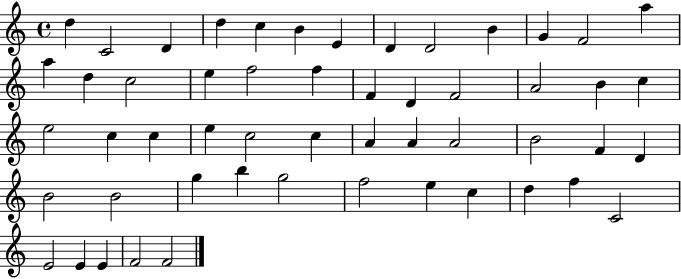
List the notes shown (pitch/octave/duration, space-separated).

D5/q C4/h D4/q D5/q C5/q B4/q E4/q D4/q D4/h B4/q G4/q F4/h A5/q A5/q D5/q C5/h E5/q F5/h F5/q F4/q D4/q F4/h A4/h B4/q C5/q E5/h C5/q C5/q E5/q C5/h C5/q A4/q A4/q A4/h B4/h F4/q D4/q B4/h B4/h G5/q B5/q G5/h F5/h E5/q C5/q D5/q F5/q C4/h E4/h E4/q E4/q F4/h F4/h